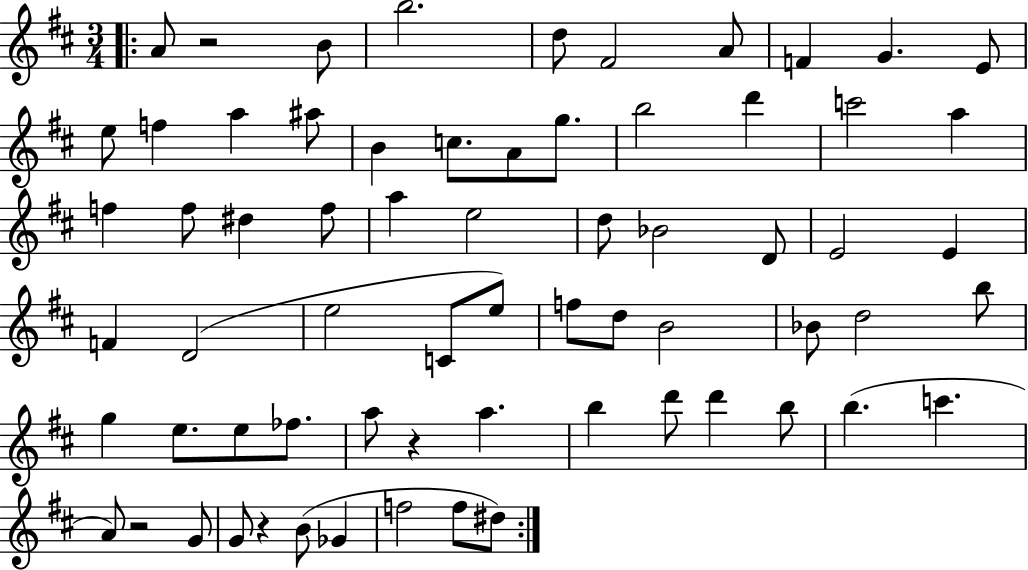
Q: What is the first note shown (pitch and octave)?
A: A4